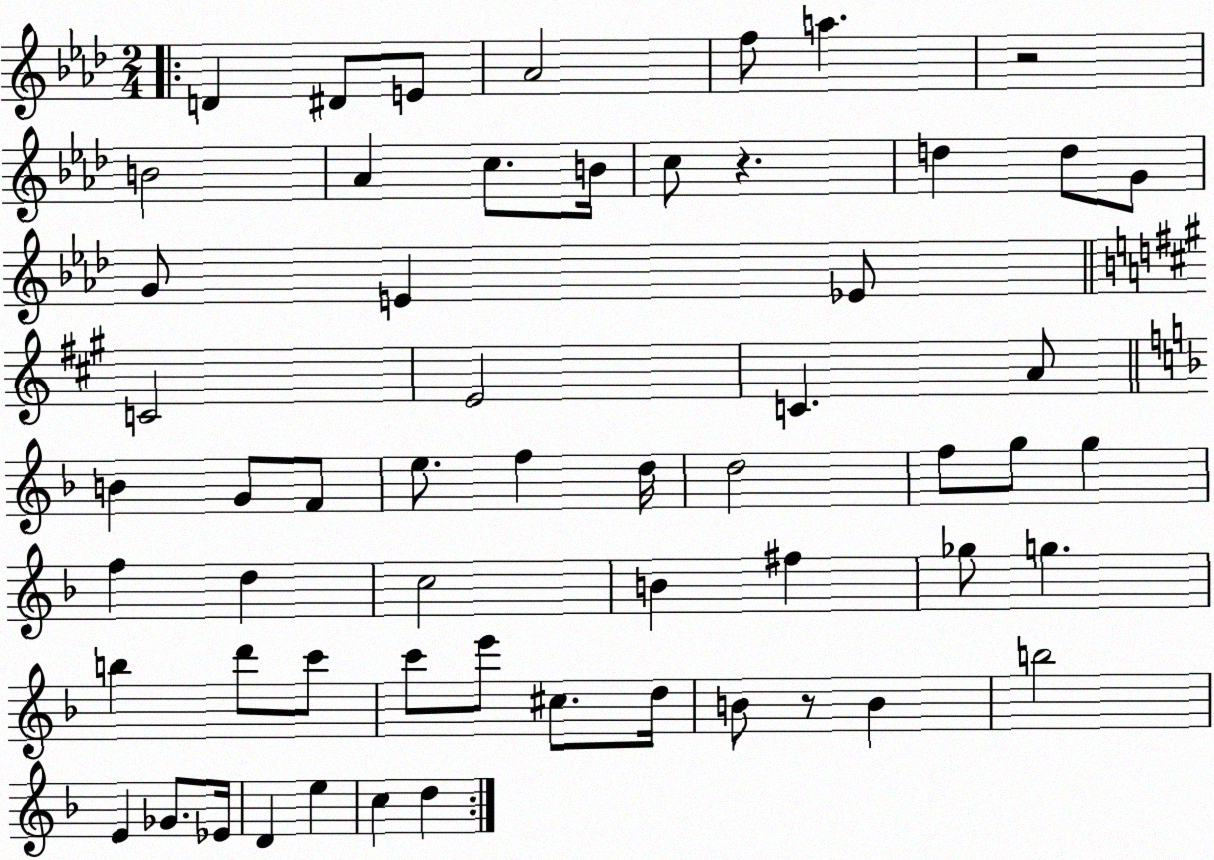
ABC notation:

X:1
T:
M:2/4
L:1/8
K:Ab
|: =D2 ^D =E | A4 | f =a3 | z4 |
=B4 | A2 c3/2 =B/2 | c z3 | =d2 =d G |
G =E2 _E ||
K:A
=C4 | E4 | =C3 A ||
K:F
=B2 G F | e3/2 f2 d/2 | d4 | f g g2 |
f2 d2 | c4 | =B2 ^f2 | _g =g3 |
=b2 d' c' | c' e' ^c3/2 d/2 | =B z =B2 | =b4 |
E2 _G3/2 _E/2 | D2 e2 | c2 d2 :|